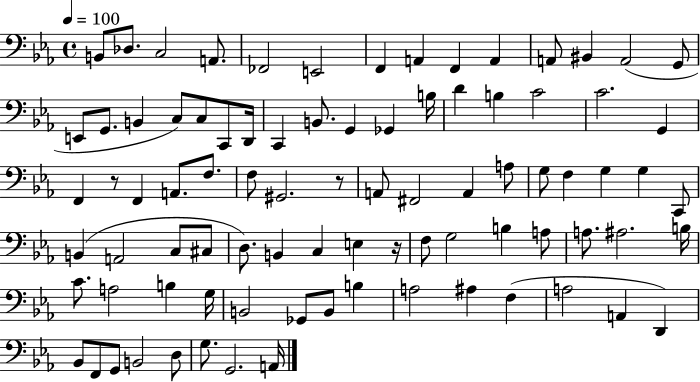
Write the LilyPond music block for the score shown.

{
  \clef bass
  \time 4/4
  \defaultTimeSignature
  \key ees \major
  \tempo 4 = 100
  b,8 des8. c2 a,8. | fes,2 e,2 | f,4 a,4 f,4 a,4 | a,8 bis,4 a,2( g,8 | \break e,8 g,8. b,4 c8) c8 c,8 d,16 | c,4 b,8. g,4 ges,4 b16 | d'4 b4 c'2 | c'2. g,4 | \break f,4 r8 f,4 a,8. f8. | f8 gis,2. r8 | a,8 fis,2 a,4 a8 | g8 f4 g4 g4 c,8 | \break b,4( a,2 c8 cis8 | d8.) b,4 c4 e4 r16 | f8 g2 b4 a8 | a8. ais2. b16 | \break c'8. a2 b4 g16 | b,2 ges,8 b,8 b4 | a2 ais4 f4( | a2 a,4 d,4) | \break bes,8 f,8 g,8 b,2 d8 | g8. g,2. a,16 | \bar "|."
}